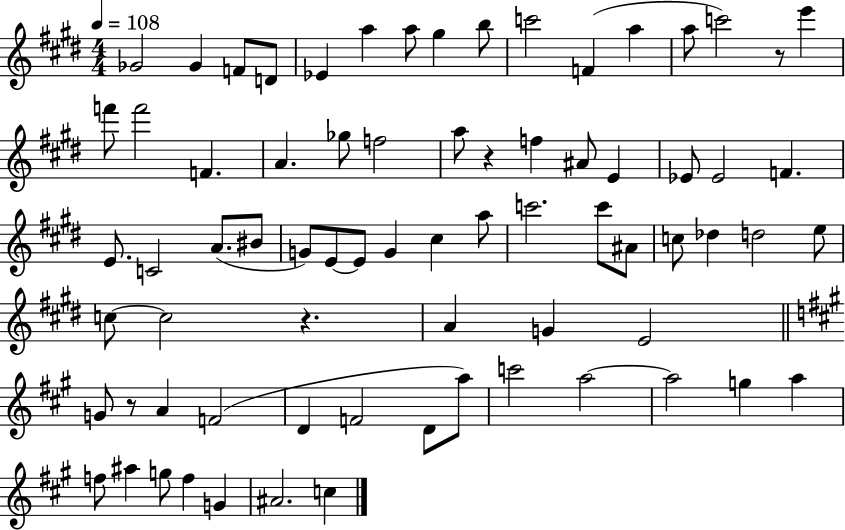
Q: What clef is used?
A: treble